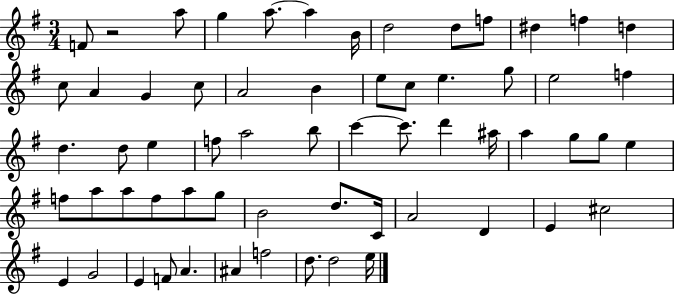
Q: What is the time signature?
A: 3/4